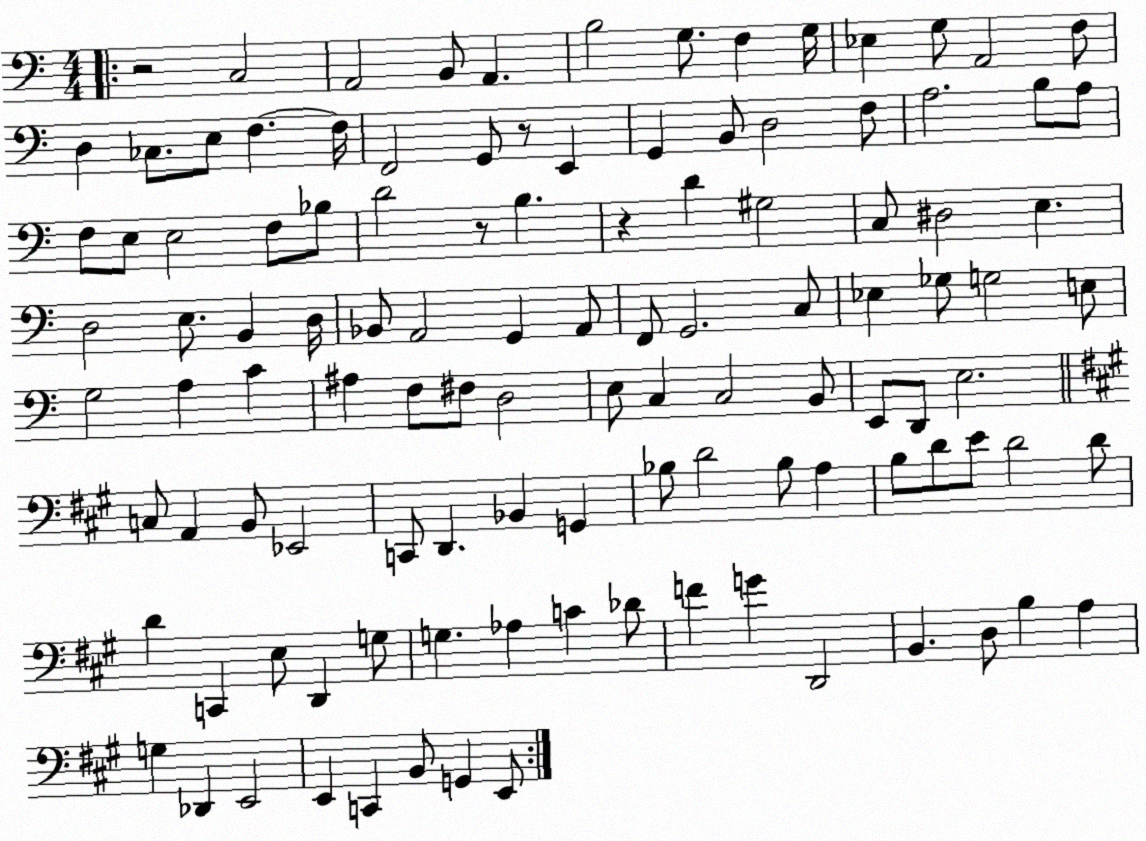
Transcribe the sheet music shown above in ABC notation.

X:1
T:
M:4/4
L:1/8
K:C clef=bass
|: z4 C,4 | A,,4 B,, A,,3 | B,4 G,3/2 F,2 G,/2 | _E,2 G, A,,4 F, |
D,2 _C,3/2 E, F,3- F,/2 | F,,4 G,, z E,,2 | G,,2 B,, D,4 F, | A,6 B, A, |
F, E, E,4 F, _B, | D4 z B,3 | z2 D2 ^G,4 | C, ^D,4 E,3 |
D,4 E,3/2 B,,2 D,/2 | _B,, A,,4 G,,2 A,, | F,, G,,6 C, | _E,2 _G, =G,4 =E, |
G,4 A,2 C2 | ^A,2 F, ^F, D,4 | E, C,2 C,4 B,, | E,, D,, E,6 ||
K:A clef=bass
=C, A,,2 B,, _E,,4 | =C,, D,,3 _B,,2 =G,,2 | _B, D4 _B, A,2 | B, D E D4 D |
D2 =C,,2 E, D,,2 =G, | =G,3 _A,2 =C2 _D | =F2 =G2 D,,4 | B,,3 D, B,2 A,2 |
=G,2 _D,,2 E,,4 | E,,2 =C,,2 B,, =G,,2 E,, :|